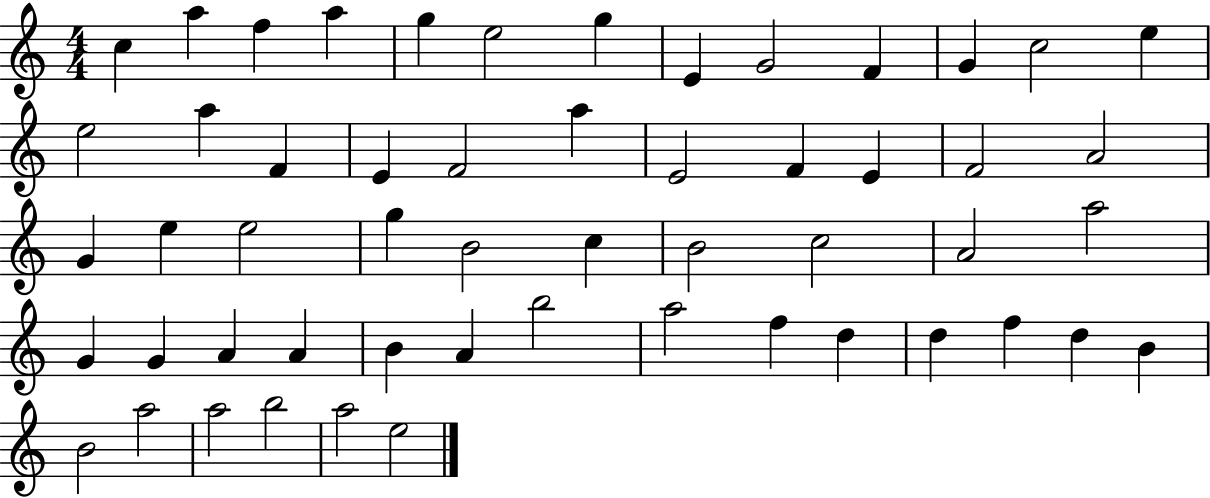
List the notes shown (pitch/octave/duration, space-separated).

C5/q A5/q F5/q A5/q G5/q E5/h G5/q E4/q G4/h F4/q G4/q C5/h E5/q E5/h A5/q F4/q E4/q F4/h A5/q E4/h F4/q E4/q F4/h A4/h G4/q E5/q E5/h G5/q B4/h C5/q B4/h C5/h A4/h A5/h G4/q G4/q A4/q A4/q B4/q A4/q B5/h A5/h F5/q D5/q D5/q F5/q D5/q B4/q B4/h A5/h A5/h B5/h A5/h E5/h